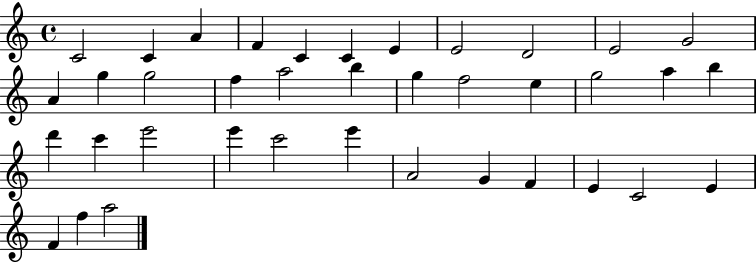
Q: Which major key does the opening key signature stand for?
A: C major